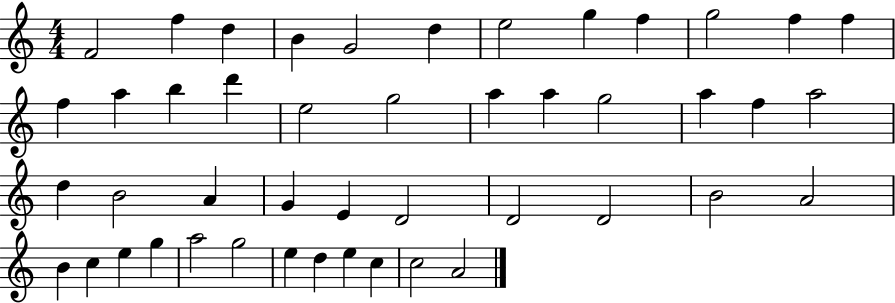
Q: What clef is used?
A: treble